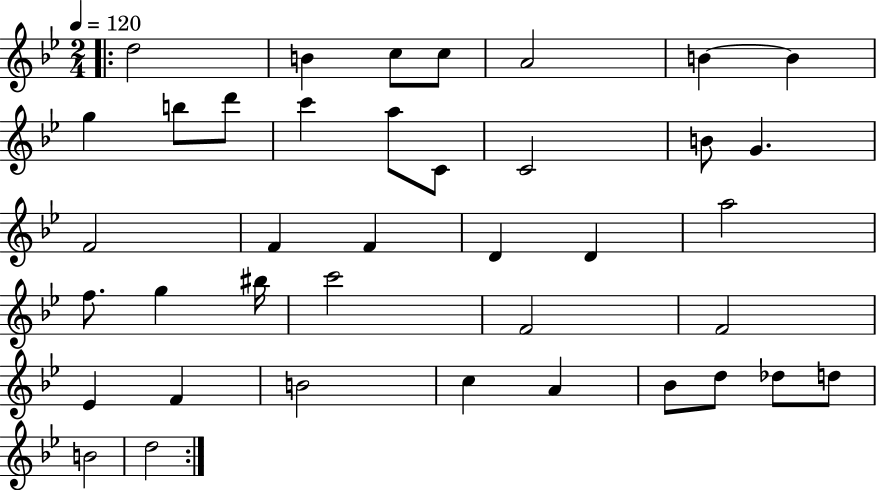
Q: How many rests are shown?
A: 0